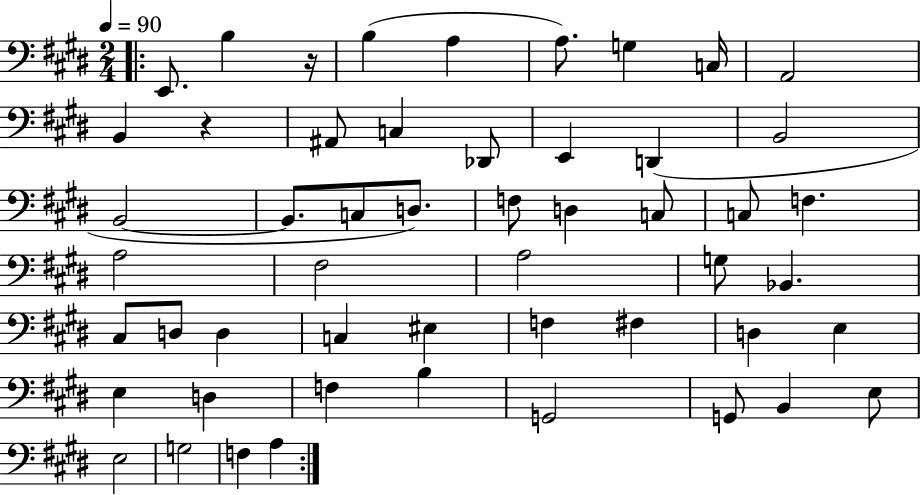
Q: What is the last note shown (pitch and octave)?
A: A3